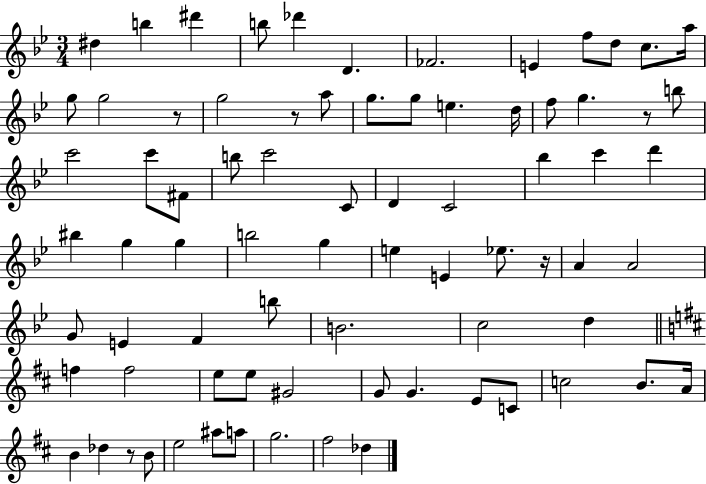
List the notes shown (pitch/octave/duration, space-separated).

D#5/q B5/q D#6/q B5/e Db6/q D4/q. Fb4/h. E4/q F5/e D5/e C5/e. A5/s G5/e G5/h R/e G5/h R/e A5/e G5/e. G5/e E5/q. D5/s F5/e G5/q. R/e B5/e C6/h C6/e F#4/e B5/e C6/h C4/e D4/q C4/h Bb5/q C6/q D6/q B#5/q G5/q G5/q B5/h G5/q E5/q E4/q Eb5/e. R/s A4/q A4/h G4/e E4/q F4/q B5/e B4/h. C5/h D5/q F5/q F5/h E5/e E5/e G#4/h G4/e G4/q. E4/e C4/e C5/h B4/e. A4/s B4/q Db5/q R/e B4/e E5/h A#5/e A5/e G5/h. F#5/h Db5/q